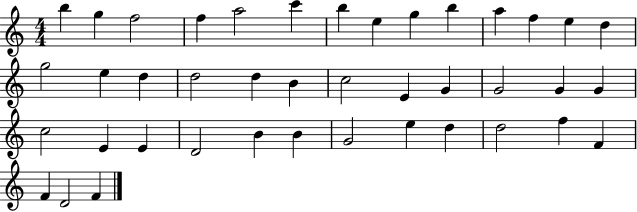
X:1
T:
M:4/4
L:1/8
K:C
b2 g2 f4 | f2 a4 c'2 | b2 e2 g2 b2 | a2 f2 e2 d2 |
g4 e2 d2 | d4 d2 B2 | c4 E2 G2 | G4 G2 G2 |
c4 E2 E2 | D4 B2 B2 | G4 e2 d2 | d4 f2 F2 |
F2 D4 F2 |]